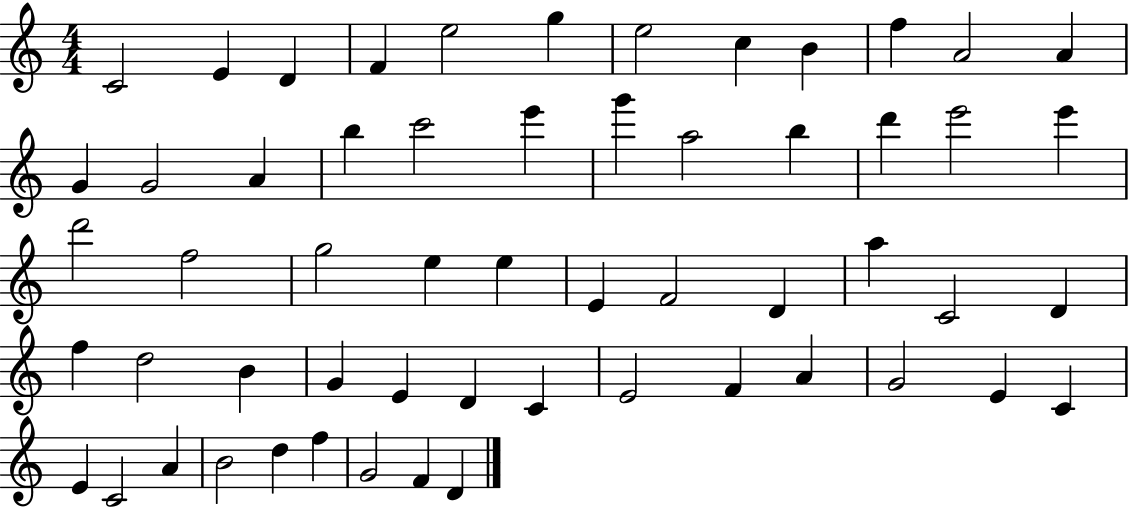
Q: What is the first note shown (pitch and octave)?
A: C4